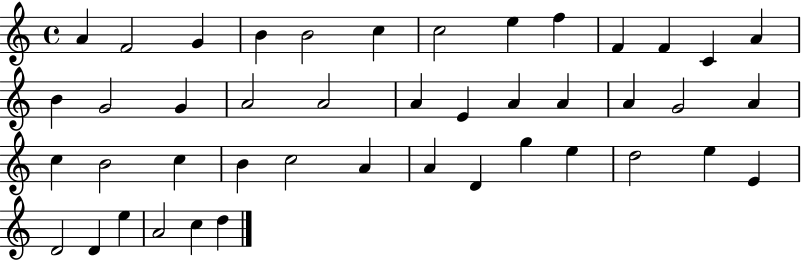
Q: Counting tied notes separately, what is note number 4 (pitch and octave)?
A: B4